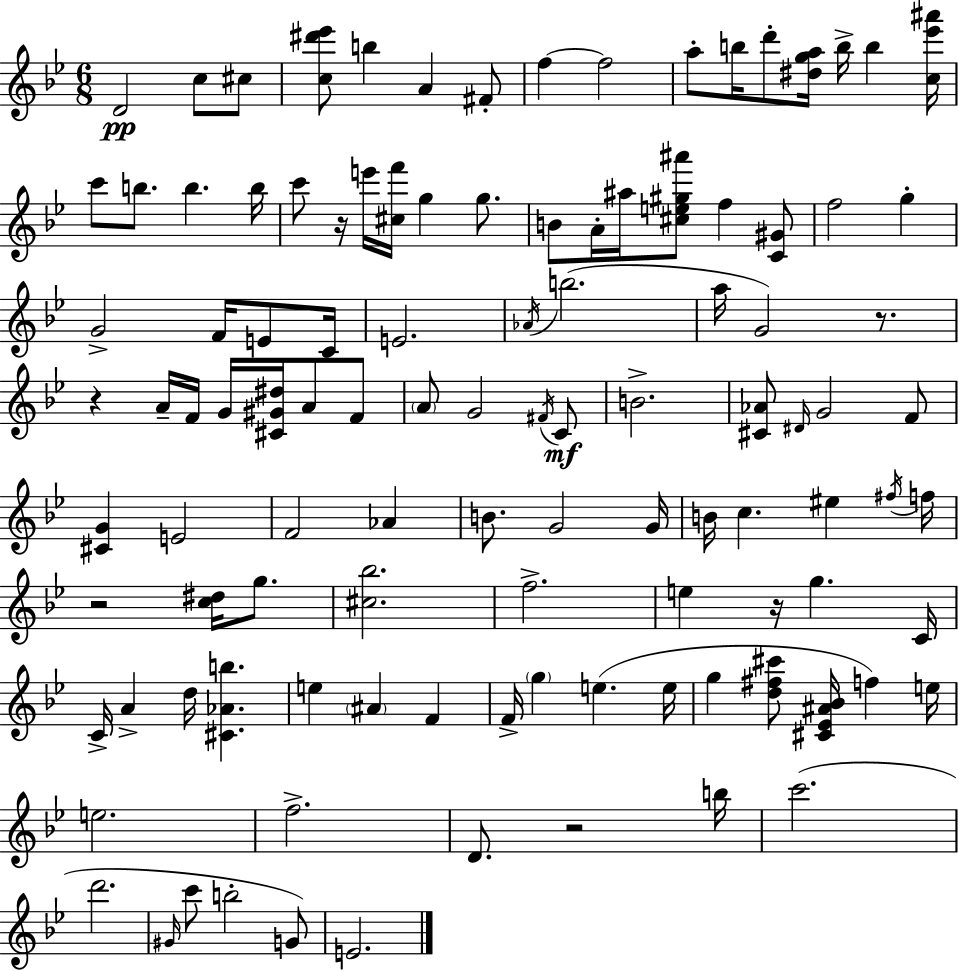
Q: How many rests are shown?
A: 6